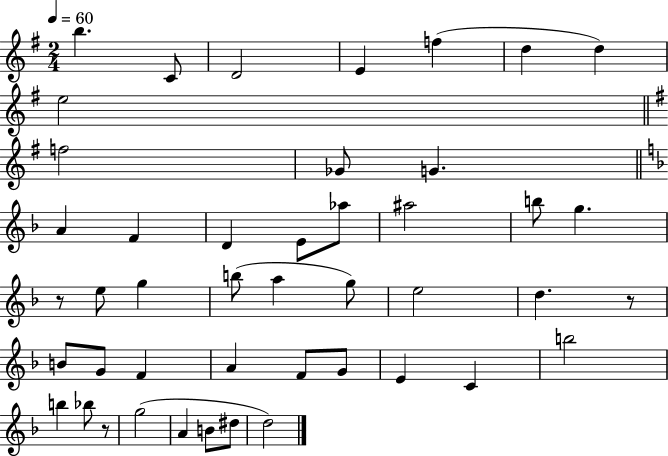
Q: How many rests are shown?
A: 3